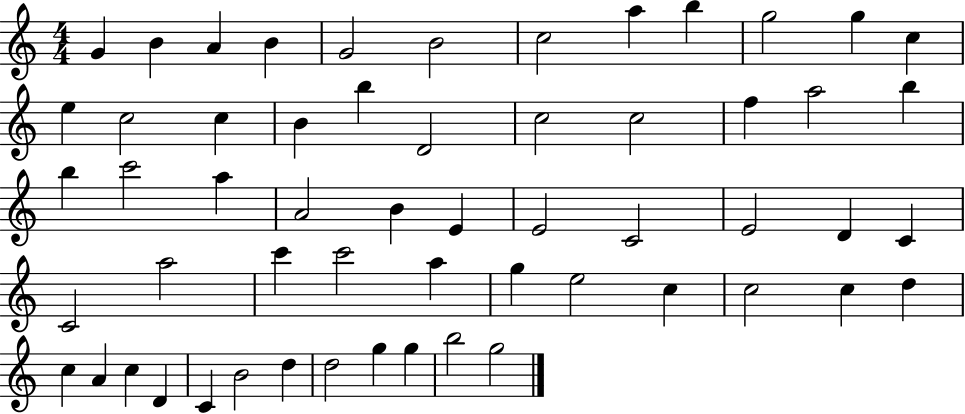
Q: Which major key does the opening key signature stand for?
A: C major